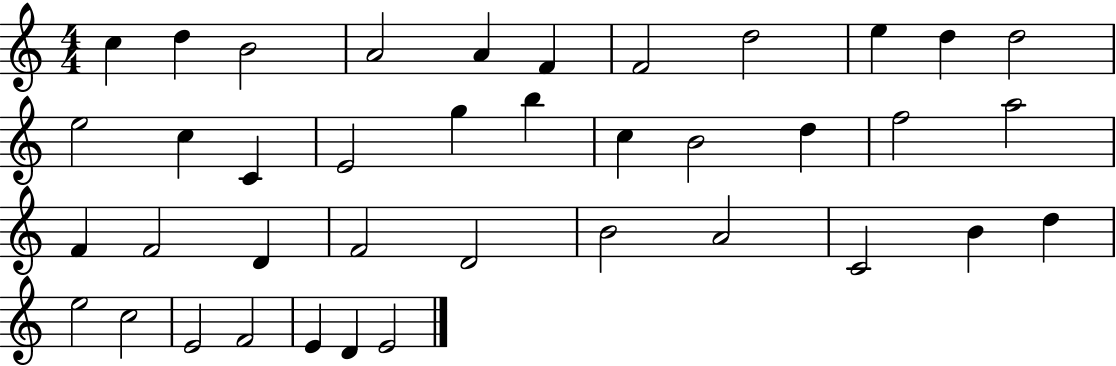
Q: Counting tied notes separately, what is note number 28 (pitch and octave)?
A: B4